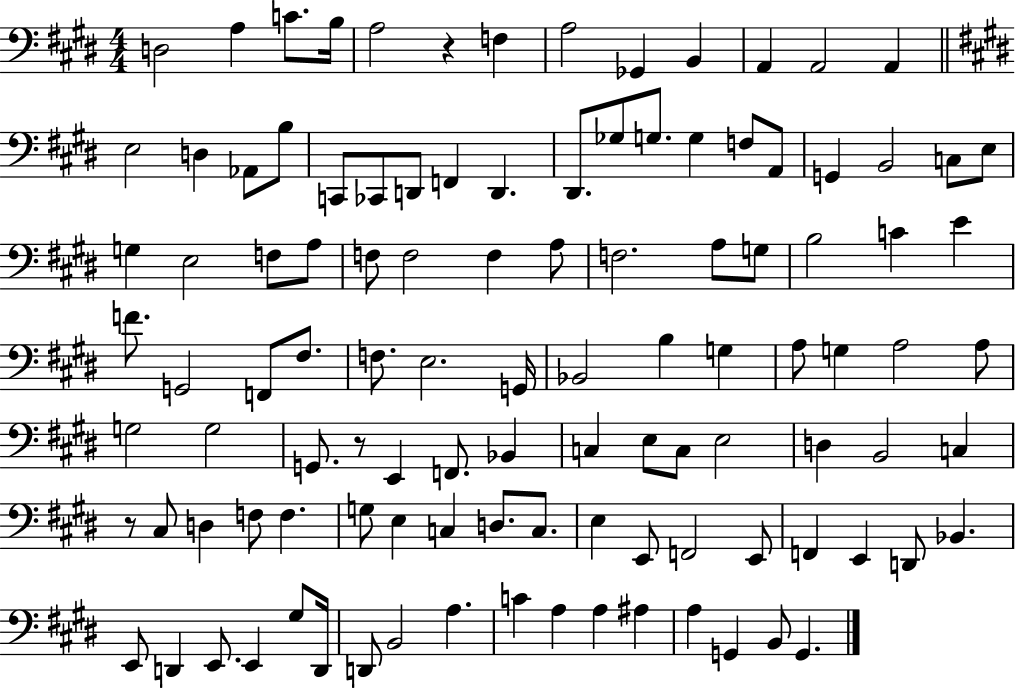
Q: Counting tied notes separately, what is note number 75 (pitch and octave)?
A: F3